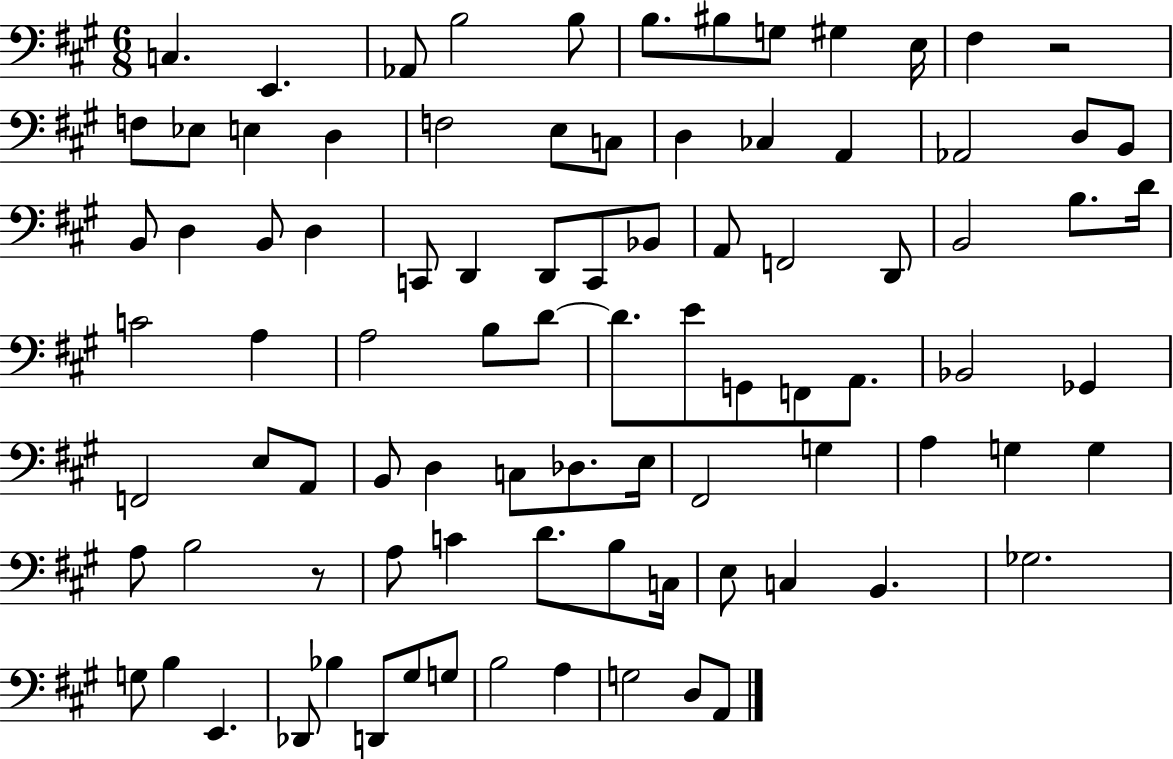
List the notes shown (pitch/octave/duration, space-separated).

C3/q. E2/q. Ab2/e B3/h B3/e B3/e. B#3/e G3/e G#3/q E3/s F#3/q R/h F3/e Eb3/e E3/q D3/q F3/h E3/e C3/e D3/q Cb3/q A2/q Ab2/h D3/e B2/e B2/e D3/q B2/e D3/q C2/e D2/q D2/e C2/e Bb2/e A2/e F2/h D2/e B2/h B3/e. D4/s C4/h A3/q A3/h B3/e D4/e D4/e. E4/e G2/e F2/e A2/e. Bb2/h Gb2/q F2/h E3/e A2/e B2/e D3/q C3/e Db3/e. E3/s F#2/h G3/q A3/q G3/q G3/q A3/e B3/h R/e A3/e C4/q D4/e. B3/e C3/s E3/e C3/q B2/q. Gb3/h. G3/e B3/q E2/q. Db2/e Bb3/q D2/e G#3/e G3/e B3/h A3/q G3/h D3/e A2/e